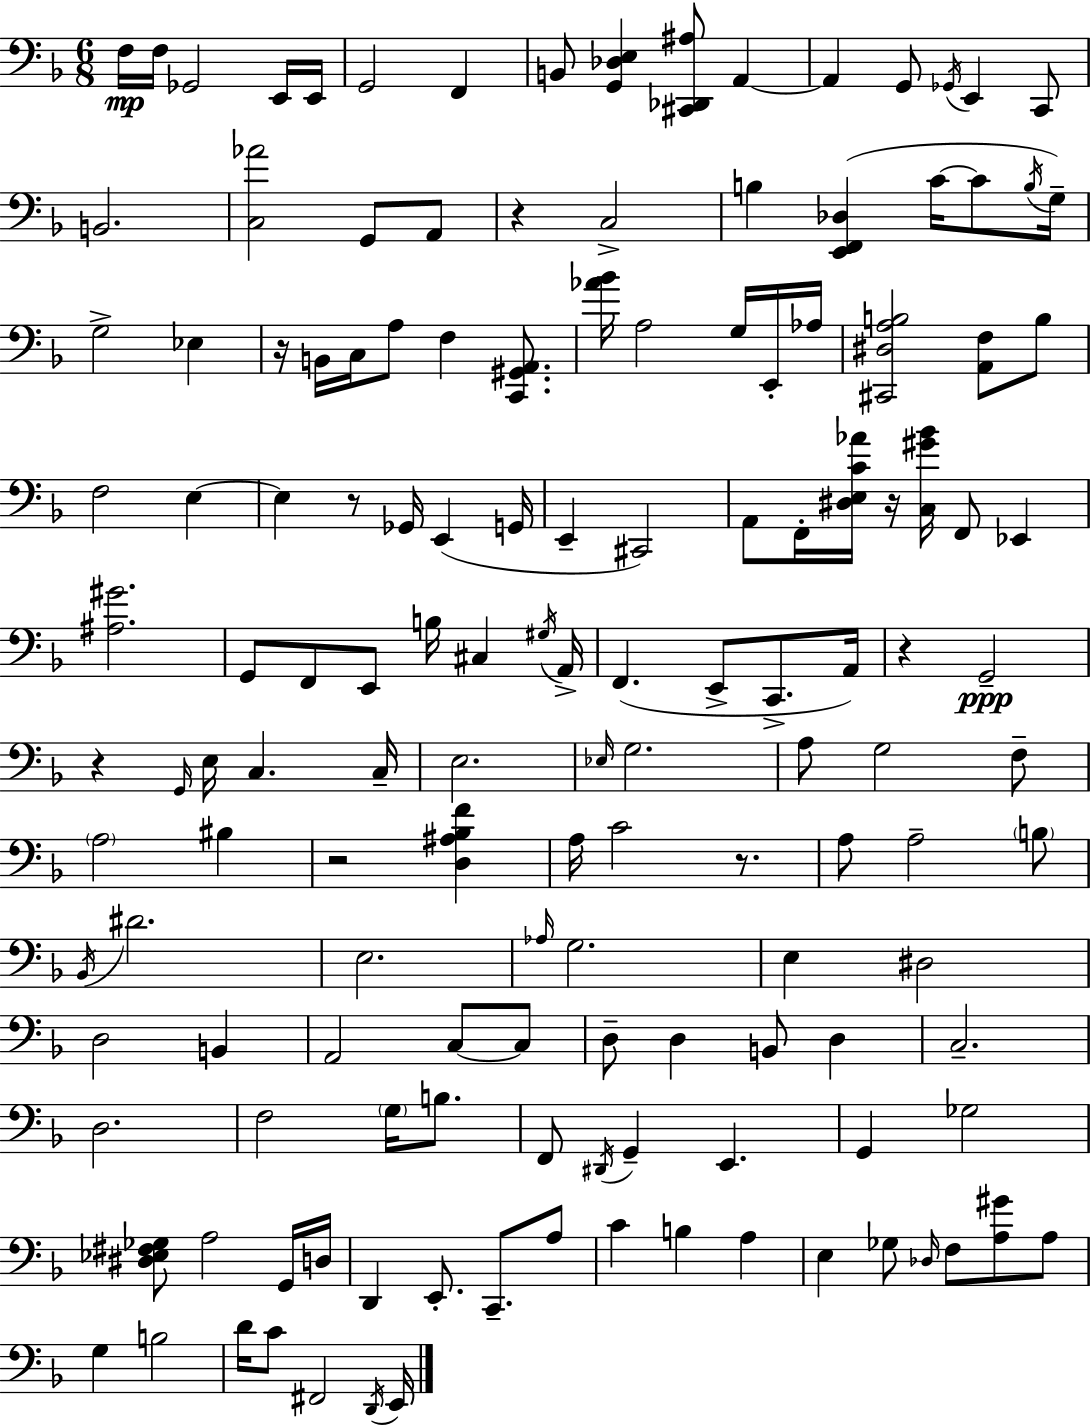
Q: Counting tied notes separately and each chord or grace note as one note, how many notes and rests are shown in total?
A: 146